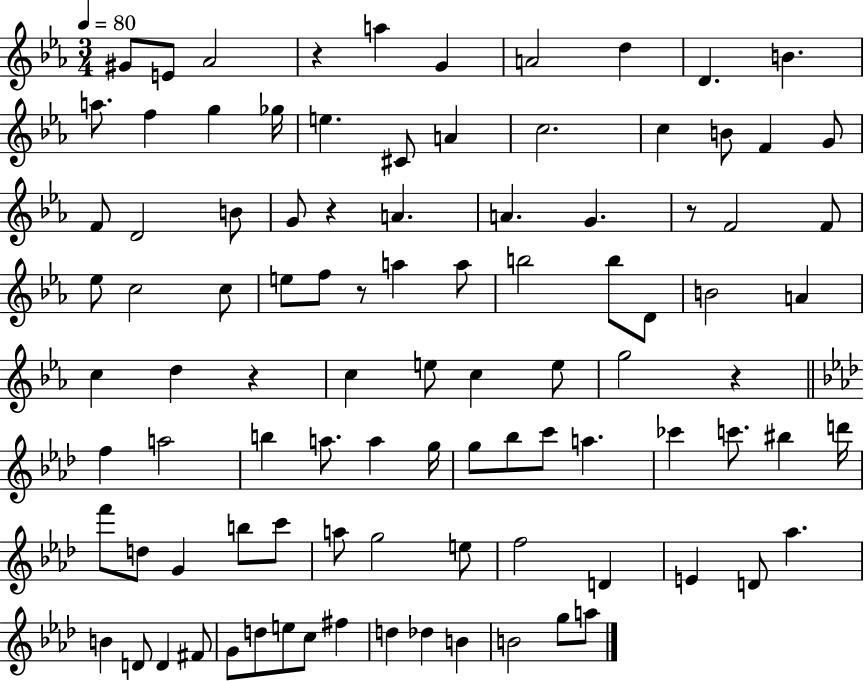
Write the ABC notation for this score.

X:1
T:
M:3/4
L:1/8
Q:1/4=80
K:Eb
^G =E A4 | z2 =a2 G2 | =A4 d2 | D3 =B3 |
=a3/2 f2 g2 _g/2 | =e3 ^C =A2 | c6 | c2 =B F2 G |
F D4 =B | G z2 =A3 | =A3 G3 | z F4 F |
e c4 c | =e f z =a2 =a | =b4 =b D | =B4 =A2 |
c2 d2 z2 | c2 =e c2 =e | g4 z2 ||
K:Ab
f2 =a4 | =b2 =a3/2 =a2 g/2 | g b c' =a3 | _c'2 =c'3/2 ^b2 =d'/2 |
f' =d G2 =b c' | =a g4 =e | f4 =D2 | =E2 =D a3 |
=B2 =D =D2 ^F | G =d =e c ^f2 | =d2 _d2 =B2 | =B4 g =a |]